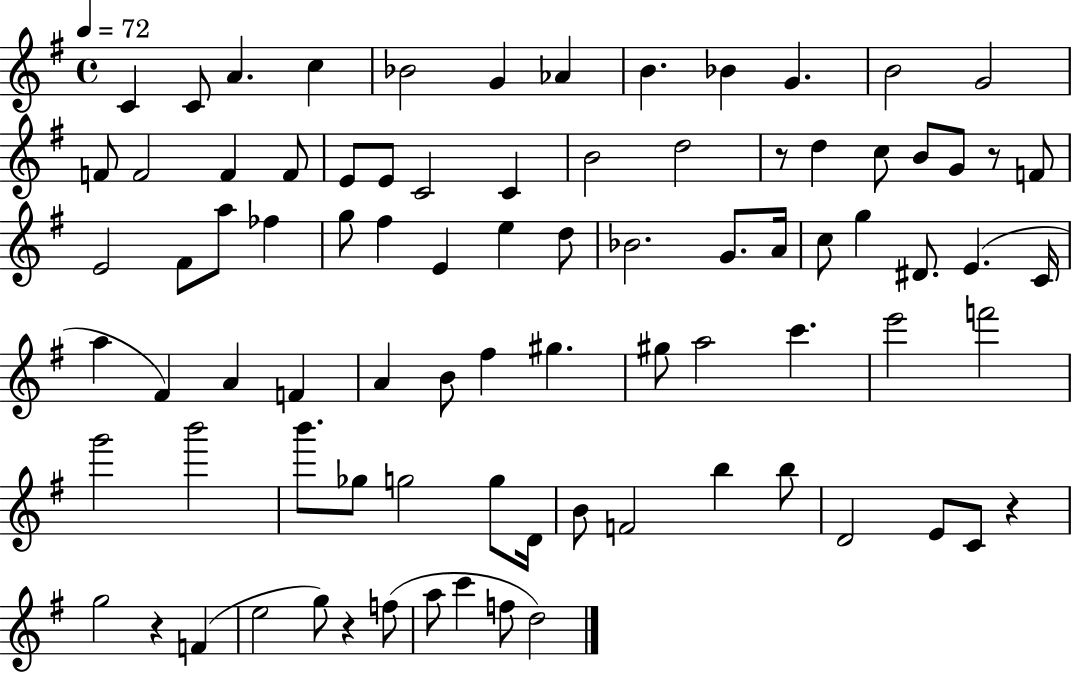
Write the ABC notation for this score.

X:1
T:
M:C
L:1/8
Q:1/4=72
K:G
C2 C A3 c2 | _B4 G2 _A2 | B3 _B2 G3 | B4 G4 |
=F =F4 =F2 =F | E E C4 C2 | B4 d4 | z d2 c B G z =F |
E4 F a _f2 | g f2 E2 e2 d | _B6 G3/2 A/2 | c g2 ^D3/2 (E3 C/2 |
a2 F2) A2 =F2 | A2 B f2 ^g3 | ^g a4 c'3 | e'4 =f'4 |
g'4 b'4 | b'3/2 _g =g4 =g D/2 | B =F4 b2 b | D4 E C z2 |
g4 z2 (=F2 | e4 g) z2 (=f | a c'2 =f d4) |]